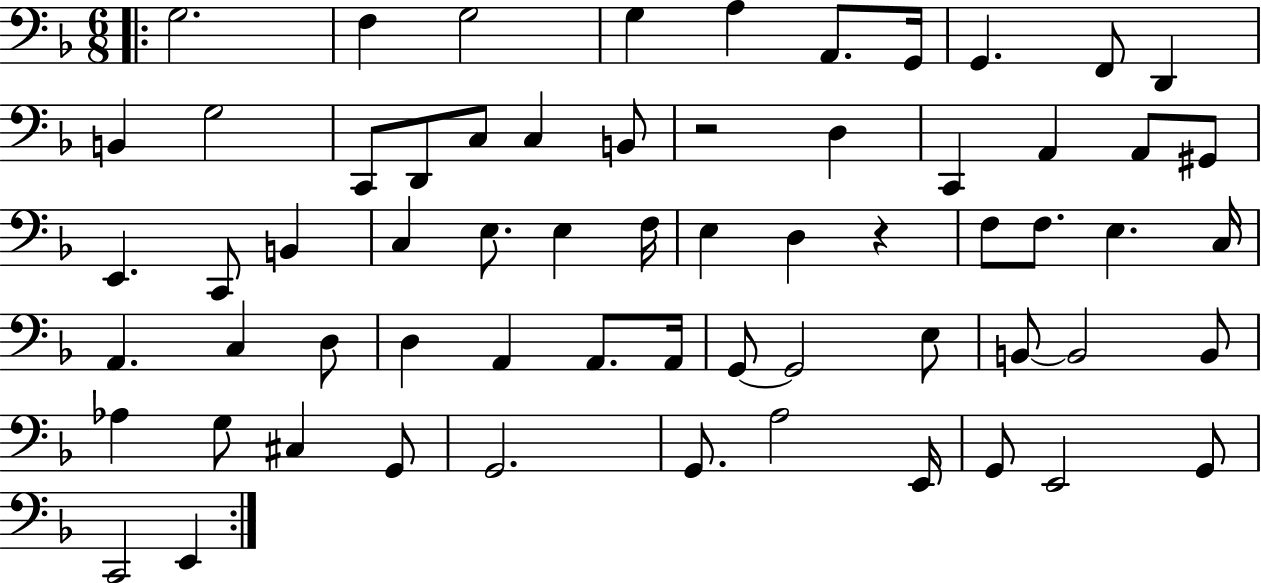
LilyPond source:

{
  \clef bass
  \numericTimeSignature
  \time 6/8
  \key f \major
  \repeat volta 2 { \bar ".|:" g2. | f4 g2 | g4 a4 a,8. g,16 | g,4. f,8 d,4 | \break b,4 g2 | c,8 d,8 c8 c4 b,8 | r2 d4 | c,4 a,4 a,8 gis,8 | \break e,4. c,8 b,4 | c4 e8. e4 f16 | e4 d4 r4 | f8 f8. e4. c16 | \break a,4. c4 d8 | d4 a,4 a,8. a,16 | g,8~ g,2 e8 | b,8~ b,2 b,8 | \break aes4 g8 cis4 g,8 | g,2. | g,8. a2 e,16 | g,8 e,2 g,8 | \break c,2 e,4 | }
}